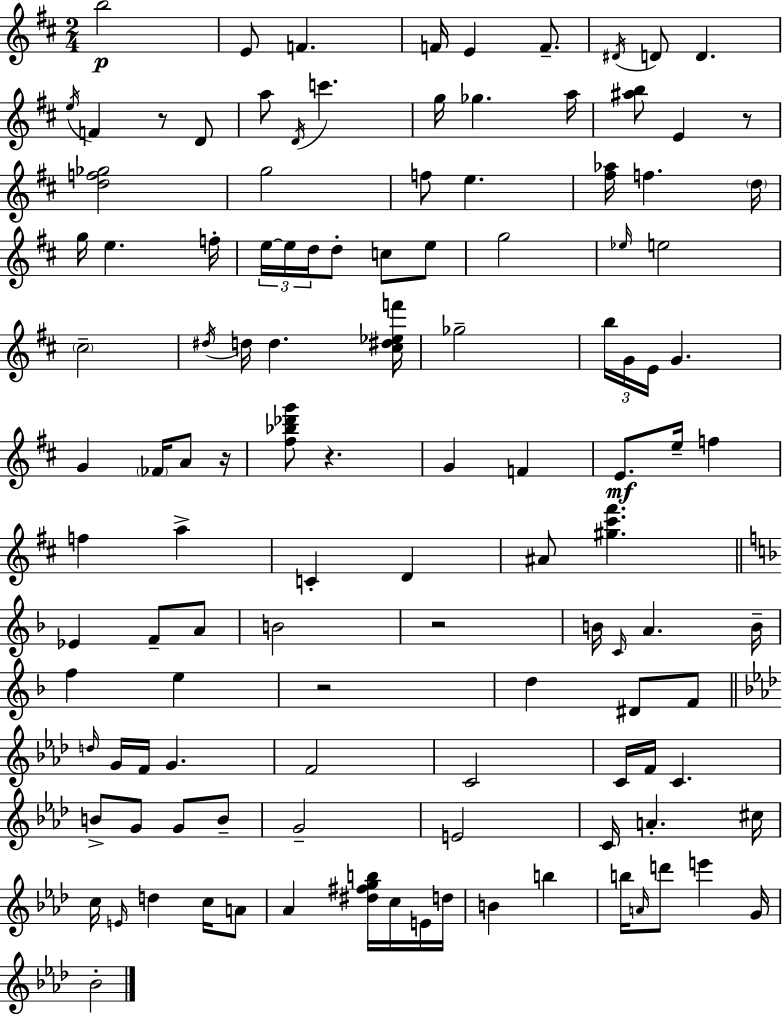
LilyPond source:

{
  \clef treble
  \numericTimeSignature
  \time 2/4
  \key d \major
  b''2\p | e'8 f'4. | f'16 e'4 f'8.-- | \acciaccatura { dis'16 } d'8 d'4. | \break \acciaccatura { e''16 } f'4 r8 d'8 | a''8 \acciaccatura { d'16 } c'''4. | g''16 ges''4. a''16 | <ais'' b''>8 e'4 r8 | \break <d'' f'' ges''>2 | g''2 | f''8 e''4. | <fis'' aes''>16 f''4. \parenthesize d''16 | \break g''16 e''4. f''16-. | \tuplet 3/2 { e''16~ e''16 d''16 } d''8-. c''8 e''8 | g''2 | \grace { ees''16 } e''2 | \break \parenthesize cis''2-- | \acciaccatura { dis''16 } d''16 d''4. <cis'' dis'' ees'' f'''>16 | ges''2-- | \tuplet 3/2 { b''16 g'16 e'16 } g'4. | \break g'4 \parenthesize fes'16 a'8 r16 | <fis'' bes'' des''' g'''>8 r4. | g'4 f'4 | e'8.\mf e''16-- f''4 | \break f''4 a''4-> | c'4-. d'4 | ais'8 <gis'' cis''' fis'''>4. | \bar "||" \break \key f \major ees'4 f'8-- a'8 | b'2 | r2 | b'16 \grace { c'16 } a'4. b'16-- | \break f''4 e''4 | r2 | d''4 dis'8 f'8 | \bar "||" \break \key aes \major \grace { d''16 } g'16 f'16 g'4. | f'2 | c'2 | c'16 f'16 c'4. | \break b'8-> g'8 g'8 b'8-- | g'2-- | e'2 | c'16 a'4.-. cis''16 | \break c''16 \grace { e'16 } d''4 c''16 a'8 | aes'4 <dis'' fis'' g'' b''>16 c''16 e'16 d''16 | b'4 b''4 | b''16 \grace { a'16 } d'''8 e'''4 g'16 | \break bes'2-. | \bar "|."
}